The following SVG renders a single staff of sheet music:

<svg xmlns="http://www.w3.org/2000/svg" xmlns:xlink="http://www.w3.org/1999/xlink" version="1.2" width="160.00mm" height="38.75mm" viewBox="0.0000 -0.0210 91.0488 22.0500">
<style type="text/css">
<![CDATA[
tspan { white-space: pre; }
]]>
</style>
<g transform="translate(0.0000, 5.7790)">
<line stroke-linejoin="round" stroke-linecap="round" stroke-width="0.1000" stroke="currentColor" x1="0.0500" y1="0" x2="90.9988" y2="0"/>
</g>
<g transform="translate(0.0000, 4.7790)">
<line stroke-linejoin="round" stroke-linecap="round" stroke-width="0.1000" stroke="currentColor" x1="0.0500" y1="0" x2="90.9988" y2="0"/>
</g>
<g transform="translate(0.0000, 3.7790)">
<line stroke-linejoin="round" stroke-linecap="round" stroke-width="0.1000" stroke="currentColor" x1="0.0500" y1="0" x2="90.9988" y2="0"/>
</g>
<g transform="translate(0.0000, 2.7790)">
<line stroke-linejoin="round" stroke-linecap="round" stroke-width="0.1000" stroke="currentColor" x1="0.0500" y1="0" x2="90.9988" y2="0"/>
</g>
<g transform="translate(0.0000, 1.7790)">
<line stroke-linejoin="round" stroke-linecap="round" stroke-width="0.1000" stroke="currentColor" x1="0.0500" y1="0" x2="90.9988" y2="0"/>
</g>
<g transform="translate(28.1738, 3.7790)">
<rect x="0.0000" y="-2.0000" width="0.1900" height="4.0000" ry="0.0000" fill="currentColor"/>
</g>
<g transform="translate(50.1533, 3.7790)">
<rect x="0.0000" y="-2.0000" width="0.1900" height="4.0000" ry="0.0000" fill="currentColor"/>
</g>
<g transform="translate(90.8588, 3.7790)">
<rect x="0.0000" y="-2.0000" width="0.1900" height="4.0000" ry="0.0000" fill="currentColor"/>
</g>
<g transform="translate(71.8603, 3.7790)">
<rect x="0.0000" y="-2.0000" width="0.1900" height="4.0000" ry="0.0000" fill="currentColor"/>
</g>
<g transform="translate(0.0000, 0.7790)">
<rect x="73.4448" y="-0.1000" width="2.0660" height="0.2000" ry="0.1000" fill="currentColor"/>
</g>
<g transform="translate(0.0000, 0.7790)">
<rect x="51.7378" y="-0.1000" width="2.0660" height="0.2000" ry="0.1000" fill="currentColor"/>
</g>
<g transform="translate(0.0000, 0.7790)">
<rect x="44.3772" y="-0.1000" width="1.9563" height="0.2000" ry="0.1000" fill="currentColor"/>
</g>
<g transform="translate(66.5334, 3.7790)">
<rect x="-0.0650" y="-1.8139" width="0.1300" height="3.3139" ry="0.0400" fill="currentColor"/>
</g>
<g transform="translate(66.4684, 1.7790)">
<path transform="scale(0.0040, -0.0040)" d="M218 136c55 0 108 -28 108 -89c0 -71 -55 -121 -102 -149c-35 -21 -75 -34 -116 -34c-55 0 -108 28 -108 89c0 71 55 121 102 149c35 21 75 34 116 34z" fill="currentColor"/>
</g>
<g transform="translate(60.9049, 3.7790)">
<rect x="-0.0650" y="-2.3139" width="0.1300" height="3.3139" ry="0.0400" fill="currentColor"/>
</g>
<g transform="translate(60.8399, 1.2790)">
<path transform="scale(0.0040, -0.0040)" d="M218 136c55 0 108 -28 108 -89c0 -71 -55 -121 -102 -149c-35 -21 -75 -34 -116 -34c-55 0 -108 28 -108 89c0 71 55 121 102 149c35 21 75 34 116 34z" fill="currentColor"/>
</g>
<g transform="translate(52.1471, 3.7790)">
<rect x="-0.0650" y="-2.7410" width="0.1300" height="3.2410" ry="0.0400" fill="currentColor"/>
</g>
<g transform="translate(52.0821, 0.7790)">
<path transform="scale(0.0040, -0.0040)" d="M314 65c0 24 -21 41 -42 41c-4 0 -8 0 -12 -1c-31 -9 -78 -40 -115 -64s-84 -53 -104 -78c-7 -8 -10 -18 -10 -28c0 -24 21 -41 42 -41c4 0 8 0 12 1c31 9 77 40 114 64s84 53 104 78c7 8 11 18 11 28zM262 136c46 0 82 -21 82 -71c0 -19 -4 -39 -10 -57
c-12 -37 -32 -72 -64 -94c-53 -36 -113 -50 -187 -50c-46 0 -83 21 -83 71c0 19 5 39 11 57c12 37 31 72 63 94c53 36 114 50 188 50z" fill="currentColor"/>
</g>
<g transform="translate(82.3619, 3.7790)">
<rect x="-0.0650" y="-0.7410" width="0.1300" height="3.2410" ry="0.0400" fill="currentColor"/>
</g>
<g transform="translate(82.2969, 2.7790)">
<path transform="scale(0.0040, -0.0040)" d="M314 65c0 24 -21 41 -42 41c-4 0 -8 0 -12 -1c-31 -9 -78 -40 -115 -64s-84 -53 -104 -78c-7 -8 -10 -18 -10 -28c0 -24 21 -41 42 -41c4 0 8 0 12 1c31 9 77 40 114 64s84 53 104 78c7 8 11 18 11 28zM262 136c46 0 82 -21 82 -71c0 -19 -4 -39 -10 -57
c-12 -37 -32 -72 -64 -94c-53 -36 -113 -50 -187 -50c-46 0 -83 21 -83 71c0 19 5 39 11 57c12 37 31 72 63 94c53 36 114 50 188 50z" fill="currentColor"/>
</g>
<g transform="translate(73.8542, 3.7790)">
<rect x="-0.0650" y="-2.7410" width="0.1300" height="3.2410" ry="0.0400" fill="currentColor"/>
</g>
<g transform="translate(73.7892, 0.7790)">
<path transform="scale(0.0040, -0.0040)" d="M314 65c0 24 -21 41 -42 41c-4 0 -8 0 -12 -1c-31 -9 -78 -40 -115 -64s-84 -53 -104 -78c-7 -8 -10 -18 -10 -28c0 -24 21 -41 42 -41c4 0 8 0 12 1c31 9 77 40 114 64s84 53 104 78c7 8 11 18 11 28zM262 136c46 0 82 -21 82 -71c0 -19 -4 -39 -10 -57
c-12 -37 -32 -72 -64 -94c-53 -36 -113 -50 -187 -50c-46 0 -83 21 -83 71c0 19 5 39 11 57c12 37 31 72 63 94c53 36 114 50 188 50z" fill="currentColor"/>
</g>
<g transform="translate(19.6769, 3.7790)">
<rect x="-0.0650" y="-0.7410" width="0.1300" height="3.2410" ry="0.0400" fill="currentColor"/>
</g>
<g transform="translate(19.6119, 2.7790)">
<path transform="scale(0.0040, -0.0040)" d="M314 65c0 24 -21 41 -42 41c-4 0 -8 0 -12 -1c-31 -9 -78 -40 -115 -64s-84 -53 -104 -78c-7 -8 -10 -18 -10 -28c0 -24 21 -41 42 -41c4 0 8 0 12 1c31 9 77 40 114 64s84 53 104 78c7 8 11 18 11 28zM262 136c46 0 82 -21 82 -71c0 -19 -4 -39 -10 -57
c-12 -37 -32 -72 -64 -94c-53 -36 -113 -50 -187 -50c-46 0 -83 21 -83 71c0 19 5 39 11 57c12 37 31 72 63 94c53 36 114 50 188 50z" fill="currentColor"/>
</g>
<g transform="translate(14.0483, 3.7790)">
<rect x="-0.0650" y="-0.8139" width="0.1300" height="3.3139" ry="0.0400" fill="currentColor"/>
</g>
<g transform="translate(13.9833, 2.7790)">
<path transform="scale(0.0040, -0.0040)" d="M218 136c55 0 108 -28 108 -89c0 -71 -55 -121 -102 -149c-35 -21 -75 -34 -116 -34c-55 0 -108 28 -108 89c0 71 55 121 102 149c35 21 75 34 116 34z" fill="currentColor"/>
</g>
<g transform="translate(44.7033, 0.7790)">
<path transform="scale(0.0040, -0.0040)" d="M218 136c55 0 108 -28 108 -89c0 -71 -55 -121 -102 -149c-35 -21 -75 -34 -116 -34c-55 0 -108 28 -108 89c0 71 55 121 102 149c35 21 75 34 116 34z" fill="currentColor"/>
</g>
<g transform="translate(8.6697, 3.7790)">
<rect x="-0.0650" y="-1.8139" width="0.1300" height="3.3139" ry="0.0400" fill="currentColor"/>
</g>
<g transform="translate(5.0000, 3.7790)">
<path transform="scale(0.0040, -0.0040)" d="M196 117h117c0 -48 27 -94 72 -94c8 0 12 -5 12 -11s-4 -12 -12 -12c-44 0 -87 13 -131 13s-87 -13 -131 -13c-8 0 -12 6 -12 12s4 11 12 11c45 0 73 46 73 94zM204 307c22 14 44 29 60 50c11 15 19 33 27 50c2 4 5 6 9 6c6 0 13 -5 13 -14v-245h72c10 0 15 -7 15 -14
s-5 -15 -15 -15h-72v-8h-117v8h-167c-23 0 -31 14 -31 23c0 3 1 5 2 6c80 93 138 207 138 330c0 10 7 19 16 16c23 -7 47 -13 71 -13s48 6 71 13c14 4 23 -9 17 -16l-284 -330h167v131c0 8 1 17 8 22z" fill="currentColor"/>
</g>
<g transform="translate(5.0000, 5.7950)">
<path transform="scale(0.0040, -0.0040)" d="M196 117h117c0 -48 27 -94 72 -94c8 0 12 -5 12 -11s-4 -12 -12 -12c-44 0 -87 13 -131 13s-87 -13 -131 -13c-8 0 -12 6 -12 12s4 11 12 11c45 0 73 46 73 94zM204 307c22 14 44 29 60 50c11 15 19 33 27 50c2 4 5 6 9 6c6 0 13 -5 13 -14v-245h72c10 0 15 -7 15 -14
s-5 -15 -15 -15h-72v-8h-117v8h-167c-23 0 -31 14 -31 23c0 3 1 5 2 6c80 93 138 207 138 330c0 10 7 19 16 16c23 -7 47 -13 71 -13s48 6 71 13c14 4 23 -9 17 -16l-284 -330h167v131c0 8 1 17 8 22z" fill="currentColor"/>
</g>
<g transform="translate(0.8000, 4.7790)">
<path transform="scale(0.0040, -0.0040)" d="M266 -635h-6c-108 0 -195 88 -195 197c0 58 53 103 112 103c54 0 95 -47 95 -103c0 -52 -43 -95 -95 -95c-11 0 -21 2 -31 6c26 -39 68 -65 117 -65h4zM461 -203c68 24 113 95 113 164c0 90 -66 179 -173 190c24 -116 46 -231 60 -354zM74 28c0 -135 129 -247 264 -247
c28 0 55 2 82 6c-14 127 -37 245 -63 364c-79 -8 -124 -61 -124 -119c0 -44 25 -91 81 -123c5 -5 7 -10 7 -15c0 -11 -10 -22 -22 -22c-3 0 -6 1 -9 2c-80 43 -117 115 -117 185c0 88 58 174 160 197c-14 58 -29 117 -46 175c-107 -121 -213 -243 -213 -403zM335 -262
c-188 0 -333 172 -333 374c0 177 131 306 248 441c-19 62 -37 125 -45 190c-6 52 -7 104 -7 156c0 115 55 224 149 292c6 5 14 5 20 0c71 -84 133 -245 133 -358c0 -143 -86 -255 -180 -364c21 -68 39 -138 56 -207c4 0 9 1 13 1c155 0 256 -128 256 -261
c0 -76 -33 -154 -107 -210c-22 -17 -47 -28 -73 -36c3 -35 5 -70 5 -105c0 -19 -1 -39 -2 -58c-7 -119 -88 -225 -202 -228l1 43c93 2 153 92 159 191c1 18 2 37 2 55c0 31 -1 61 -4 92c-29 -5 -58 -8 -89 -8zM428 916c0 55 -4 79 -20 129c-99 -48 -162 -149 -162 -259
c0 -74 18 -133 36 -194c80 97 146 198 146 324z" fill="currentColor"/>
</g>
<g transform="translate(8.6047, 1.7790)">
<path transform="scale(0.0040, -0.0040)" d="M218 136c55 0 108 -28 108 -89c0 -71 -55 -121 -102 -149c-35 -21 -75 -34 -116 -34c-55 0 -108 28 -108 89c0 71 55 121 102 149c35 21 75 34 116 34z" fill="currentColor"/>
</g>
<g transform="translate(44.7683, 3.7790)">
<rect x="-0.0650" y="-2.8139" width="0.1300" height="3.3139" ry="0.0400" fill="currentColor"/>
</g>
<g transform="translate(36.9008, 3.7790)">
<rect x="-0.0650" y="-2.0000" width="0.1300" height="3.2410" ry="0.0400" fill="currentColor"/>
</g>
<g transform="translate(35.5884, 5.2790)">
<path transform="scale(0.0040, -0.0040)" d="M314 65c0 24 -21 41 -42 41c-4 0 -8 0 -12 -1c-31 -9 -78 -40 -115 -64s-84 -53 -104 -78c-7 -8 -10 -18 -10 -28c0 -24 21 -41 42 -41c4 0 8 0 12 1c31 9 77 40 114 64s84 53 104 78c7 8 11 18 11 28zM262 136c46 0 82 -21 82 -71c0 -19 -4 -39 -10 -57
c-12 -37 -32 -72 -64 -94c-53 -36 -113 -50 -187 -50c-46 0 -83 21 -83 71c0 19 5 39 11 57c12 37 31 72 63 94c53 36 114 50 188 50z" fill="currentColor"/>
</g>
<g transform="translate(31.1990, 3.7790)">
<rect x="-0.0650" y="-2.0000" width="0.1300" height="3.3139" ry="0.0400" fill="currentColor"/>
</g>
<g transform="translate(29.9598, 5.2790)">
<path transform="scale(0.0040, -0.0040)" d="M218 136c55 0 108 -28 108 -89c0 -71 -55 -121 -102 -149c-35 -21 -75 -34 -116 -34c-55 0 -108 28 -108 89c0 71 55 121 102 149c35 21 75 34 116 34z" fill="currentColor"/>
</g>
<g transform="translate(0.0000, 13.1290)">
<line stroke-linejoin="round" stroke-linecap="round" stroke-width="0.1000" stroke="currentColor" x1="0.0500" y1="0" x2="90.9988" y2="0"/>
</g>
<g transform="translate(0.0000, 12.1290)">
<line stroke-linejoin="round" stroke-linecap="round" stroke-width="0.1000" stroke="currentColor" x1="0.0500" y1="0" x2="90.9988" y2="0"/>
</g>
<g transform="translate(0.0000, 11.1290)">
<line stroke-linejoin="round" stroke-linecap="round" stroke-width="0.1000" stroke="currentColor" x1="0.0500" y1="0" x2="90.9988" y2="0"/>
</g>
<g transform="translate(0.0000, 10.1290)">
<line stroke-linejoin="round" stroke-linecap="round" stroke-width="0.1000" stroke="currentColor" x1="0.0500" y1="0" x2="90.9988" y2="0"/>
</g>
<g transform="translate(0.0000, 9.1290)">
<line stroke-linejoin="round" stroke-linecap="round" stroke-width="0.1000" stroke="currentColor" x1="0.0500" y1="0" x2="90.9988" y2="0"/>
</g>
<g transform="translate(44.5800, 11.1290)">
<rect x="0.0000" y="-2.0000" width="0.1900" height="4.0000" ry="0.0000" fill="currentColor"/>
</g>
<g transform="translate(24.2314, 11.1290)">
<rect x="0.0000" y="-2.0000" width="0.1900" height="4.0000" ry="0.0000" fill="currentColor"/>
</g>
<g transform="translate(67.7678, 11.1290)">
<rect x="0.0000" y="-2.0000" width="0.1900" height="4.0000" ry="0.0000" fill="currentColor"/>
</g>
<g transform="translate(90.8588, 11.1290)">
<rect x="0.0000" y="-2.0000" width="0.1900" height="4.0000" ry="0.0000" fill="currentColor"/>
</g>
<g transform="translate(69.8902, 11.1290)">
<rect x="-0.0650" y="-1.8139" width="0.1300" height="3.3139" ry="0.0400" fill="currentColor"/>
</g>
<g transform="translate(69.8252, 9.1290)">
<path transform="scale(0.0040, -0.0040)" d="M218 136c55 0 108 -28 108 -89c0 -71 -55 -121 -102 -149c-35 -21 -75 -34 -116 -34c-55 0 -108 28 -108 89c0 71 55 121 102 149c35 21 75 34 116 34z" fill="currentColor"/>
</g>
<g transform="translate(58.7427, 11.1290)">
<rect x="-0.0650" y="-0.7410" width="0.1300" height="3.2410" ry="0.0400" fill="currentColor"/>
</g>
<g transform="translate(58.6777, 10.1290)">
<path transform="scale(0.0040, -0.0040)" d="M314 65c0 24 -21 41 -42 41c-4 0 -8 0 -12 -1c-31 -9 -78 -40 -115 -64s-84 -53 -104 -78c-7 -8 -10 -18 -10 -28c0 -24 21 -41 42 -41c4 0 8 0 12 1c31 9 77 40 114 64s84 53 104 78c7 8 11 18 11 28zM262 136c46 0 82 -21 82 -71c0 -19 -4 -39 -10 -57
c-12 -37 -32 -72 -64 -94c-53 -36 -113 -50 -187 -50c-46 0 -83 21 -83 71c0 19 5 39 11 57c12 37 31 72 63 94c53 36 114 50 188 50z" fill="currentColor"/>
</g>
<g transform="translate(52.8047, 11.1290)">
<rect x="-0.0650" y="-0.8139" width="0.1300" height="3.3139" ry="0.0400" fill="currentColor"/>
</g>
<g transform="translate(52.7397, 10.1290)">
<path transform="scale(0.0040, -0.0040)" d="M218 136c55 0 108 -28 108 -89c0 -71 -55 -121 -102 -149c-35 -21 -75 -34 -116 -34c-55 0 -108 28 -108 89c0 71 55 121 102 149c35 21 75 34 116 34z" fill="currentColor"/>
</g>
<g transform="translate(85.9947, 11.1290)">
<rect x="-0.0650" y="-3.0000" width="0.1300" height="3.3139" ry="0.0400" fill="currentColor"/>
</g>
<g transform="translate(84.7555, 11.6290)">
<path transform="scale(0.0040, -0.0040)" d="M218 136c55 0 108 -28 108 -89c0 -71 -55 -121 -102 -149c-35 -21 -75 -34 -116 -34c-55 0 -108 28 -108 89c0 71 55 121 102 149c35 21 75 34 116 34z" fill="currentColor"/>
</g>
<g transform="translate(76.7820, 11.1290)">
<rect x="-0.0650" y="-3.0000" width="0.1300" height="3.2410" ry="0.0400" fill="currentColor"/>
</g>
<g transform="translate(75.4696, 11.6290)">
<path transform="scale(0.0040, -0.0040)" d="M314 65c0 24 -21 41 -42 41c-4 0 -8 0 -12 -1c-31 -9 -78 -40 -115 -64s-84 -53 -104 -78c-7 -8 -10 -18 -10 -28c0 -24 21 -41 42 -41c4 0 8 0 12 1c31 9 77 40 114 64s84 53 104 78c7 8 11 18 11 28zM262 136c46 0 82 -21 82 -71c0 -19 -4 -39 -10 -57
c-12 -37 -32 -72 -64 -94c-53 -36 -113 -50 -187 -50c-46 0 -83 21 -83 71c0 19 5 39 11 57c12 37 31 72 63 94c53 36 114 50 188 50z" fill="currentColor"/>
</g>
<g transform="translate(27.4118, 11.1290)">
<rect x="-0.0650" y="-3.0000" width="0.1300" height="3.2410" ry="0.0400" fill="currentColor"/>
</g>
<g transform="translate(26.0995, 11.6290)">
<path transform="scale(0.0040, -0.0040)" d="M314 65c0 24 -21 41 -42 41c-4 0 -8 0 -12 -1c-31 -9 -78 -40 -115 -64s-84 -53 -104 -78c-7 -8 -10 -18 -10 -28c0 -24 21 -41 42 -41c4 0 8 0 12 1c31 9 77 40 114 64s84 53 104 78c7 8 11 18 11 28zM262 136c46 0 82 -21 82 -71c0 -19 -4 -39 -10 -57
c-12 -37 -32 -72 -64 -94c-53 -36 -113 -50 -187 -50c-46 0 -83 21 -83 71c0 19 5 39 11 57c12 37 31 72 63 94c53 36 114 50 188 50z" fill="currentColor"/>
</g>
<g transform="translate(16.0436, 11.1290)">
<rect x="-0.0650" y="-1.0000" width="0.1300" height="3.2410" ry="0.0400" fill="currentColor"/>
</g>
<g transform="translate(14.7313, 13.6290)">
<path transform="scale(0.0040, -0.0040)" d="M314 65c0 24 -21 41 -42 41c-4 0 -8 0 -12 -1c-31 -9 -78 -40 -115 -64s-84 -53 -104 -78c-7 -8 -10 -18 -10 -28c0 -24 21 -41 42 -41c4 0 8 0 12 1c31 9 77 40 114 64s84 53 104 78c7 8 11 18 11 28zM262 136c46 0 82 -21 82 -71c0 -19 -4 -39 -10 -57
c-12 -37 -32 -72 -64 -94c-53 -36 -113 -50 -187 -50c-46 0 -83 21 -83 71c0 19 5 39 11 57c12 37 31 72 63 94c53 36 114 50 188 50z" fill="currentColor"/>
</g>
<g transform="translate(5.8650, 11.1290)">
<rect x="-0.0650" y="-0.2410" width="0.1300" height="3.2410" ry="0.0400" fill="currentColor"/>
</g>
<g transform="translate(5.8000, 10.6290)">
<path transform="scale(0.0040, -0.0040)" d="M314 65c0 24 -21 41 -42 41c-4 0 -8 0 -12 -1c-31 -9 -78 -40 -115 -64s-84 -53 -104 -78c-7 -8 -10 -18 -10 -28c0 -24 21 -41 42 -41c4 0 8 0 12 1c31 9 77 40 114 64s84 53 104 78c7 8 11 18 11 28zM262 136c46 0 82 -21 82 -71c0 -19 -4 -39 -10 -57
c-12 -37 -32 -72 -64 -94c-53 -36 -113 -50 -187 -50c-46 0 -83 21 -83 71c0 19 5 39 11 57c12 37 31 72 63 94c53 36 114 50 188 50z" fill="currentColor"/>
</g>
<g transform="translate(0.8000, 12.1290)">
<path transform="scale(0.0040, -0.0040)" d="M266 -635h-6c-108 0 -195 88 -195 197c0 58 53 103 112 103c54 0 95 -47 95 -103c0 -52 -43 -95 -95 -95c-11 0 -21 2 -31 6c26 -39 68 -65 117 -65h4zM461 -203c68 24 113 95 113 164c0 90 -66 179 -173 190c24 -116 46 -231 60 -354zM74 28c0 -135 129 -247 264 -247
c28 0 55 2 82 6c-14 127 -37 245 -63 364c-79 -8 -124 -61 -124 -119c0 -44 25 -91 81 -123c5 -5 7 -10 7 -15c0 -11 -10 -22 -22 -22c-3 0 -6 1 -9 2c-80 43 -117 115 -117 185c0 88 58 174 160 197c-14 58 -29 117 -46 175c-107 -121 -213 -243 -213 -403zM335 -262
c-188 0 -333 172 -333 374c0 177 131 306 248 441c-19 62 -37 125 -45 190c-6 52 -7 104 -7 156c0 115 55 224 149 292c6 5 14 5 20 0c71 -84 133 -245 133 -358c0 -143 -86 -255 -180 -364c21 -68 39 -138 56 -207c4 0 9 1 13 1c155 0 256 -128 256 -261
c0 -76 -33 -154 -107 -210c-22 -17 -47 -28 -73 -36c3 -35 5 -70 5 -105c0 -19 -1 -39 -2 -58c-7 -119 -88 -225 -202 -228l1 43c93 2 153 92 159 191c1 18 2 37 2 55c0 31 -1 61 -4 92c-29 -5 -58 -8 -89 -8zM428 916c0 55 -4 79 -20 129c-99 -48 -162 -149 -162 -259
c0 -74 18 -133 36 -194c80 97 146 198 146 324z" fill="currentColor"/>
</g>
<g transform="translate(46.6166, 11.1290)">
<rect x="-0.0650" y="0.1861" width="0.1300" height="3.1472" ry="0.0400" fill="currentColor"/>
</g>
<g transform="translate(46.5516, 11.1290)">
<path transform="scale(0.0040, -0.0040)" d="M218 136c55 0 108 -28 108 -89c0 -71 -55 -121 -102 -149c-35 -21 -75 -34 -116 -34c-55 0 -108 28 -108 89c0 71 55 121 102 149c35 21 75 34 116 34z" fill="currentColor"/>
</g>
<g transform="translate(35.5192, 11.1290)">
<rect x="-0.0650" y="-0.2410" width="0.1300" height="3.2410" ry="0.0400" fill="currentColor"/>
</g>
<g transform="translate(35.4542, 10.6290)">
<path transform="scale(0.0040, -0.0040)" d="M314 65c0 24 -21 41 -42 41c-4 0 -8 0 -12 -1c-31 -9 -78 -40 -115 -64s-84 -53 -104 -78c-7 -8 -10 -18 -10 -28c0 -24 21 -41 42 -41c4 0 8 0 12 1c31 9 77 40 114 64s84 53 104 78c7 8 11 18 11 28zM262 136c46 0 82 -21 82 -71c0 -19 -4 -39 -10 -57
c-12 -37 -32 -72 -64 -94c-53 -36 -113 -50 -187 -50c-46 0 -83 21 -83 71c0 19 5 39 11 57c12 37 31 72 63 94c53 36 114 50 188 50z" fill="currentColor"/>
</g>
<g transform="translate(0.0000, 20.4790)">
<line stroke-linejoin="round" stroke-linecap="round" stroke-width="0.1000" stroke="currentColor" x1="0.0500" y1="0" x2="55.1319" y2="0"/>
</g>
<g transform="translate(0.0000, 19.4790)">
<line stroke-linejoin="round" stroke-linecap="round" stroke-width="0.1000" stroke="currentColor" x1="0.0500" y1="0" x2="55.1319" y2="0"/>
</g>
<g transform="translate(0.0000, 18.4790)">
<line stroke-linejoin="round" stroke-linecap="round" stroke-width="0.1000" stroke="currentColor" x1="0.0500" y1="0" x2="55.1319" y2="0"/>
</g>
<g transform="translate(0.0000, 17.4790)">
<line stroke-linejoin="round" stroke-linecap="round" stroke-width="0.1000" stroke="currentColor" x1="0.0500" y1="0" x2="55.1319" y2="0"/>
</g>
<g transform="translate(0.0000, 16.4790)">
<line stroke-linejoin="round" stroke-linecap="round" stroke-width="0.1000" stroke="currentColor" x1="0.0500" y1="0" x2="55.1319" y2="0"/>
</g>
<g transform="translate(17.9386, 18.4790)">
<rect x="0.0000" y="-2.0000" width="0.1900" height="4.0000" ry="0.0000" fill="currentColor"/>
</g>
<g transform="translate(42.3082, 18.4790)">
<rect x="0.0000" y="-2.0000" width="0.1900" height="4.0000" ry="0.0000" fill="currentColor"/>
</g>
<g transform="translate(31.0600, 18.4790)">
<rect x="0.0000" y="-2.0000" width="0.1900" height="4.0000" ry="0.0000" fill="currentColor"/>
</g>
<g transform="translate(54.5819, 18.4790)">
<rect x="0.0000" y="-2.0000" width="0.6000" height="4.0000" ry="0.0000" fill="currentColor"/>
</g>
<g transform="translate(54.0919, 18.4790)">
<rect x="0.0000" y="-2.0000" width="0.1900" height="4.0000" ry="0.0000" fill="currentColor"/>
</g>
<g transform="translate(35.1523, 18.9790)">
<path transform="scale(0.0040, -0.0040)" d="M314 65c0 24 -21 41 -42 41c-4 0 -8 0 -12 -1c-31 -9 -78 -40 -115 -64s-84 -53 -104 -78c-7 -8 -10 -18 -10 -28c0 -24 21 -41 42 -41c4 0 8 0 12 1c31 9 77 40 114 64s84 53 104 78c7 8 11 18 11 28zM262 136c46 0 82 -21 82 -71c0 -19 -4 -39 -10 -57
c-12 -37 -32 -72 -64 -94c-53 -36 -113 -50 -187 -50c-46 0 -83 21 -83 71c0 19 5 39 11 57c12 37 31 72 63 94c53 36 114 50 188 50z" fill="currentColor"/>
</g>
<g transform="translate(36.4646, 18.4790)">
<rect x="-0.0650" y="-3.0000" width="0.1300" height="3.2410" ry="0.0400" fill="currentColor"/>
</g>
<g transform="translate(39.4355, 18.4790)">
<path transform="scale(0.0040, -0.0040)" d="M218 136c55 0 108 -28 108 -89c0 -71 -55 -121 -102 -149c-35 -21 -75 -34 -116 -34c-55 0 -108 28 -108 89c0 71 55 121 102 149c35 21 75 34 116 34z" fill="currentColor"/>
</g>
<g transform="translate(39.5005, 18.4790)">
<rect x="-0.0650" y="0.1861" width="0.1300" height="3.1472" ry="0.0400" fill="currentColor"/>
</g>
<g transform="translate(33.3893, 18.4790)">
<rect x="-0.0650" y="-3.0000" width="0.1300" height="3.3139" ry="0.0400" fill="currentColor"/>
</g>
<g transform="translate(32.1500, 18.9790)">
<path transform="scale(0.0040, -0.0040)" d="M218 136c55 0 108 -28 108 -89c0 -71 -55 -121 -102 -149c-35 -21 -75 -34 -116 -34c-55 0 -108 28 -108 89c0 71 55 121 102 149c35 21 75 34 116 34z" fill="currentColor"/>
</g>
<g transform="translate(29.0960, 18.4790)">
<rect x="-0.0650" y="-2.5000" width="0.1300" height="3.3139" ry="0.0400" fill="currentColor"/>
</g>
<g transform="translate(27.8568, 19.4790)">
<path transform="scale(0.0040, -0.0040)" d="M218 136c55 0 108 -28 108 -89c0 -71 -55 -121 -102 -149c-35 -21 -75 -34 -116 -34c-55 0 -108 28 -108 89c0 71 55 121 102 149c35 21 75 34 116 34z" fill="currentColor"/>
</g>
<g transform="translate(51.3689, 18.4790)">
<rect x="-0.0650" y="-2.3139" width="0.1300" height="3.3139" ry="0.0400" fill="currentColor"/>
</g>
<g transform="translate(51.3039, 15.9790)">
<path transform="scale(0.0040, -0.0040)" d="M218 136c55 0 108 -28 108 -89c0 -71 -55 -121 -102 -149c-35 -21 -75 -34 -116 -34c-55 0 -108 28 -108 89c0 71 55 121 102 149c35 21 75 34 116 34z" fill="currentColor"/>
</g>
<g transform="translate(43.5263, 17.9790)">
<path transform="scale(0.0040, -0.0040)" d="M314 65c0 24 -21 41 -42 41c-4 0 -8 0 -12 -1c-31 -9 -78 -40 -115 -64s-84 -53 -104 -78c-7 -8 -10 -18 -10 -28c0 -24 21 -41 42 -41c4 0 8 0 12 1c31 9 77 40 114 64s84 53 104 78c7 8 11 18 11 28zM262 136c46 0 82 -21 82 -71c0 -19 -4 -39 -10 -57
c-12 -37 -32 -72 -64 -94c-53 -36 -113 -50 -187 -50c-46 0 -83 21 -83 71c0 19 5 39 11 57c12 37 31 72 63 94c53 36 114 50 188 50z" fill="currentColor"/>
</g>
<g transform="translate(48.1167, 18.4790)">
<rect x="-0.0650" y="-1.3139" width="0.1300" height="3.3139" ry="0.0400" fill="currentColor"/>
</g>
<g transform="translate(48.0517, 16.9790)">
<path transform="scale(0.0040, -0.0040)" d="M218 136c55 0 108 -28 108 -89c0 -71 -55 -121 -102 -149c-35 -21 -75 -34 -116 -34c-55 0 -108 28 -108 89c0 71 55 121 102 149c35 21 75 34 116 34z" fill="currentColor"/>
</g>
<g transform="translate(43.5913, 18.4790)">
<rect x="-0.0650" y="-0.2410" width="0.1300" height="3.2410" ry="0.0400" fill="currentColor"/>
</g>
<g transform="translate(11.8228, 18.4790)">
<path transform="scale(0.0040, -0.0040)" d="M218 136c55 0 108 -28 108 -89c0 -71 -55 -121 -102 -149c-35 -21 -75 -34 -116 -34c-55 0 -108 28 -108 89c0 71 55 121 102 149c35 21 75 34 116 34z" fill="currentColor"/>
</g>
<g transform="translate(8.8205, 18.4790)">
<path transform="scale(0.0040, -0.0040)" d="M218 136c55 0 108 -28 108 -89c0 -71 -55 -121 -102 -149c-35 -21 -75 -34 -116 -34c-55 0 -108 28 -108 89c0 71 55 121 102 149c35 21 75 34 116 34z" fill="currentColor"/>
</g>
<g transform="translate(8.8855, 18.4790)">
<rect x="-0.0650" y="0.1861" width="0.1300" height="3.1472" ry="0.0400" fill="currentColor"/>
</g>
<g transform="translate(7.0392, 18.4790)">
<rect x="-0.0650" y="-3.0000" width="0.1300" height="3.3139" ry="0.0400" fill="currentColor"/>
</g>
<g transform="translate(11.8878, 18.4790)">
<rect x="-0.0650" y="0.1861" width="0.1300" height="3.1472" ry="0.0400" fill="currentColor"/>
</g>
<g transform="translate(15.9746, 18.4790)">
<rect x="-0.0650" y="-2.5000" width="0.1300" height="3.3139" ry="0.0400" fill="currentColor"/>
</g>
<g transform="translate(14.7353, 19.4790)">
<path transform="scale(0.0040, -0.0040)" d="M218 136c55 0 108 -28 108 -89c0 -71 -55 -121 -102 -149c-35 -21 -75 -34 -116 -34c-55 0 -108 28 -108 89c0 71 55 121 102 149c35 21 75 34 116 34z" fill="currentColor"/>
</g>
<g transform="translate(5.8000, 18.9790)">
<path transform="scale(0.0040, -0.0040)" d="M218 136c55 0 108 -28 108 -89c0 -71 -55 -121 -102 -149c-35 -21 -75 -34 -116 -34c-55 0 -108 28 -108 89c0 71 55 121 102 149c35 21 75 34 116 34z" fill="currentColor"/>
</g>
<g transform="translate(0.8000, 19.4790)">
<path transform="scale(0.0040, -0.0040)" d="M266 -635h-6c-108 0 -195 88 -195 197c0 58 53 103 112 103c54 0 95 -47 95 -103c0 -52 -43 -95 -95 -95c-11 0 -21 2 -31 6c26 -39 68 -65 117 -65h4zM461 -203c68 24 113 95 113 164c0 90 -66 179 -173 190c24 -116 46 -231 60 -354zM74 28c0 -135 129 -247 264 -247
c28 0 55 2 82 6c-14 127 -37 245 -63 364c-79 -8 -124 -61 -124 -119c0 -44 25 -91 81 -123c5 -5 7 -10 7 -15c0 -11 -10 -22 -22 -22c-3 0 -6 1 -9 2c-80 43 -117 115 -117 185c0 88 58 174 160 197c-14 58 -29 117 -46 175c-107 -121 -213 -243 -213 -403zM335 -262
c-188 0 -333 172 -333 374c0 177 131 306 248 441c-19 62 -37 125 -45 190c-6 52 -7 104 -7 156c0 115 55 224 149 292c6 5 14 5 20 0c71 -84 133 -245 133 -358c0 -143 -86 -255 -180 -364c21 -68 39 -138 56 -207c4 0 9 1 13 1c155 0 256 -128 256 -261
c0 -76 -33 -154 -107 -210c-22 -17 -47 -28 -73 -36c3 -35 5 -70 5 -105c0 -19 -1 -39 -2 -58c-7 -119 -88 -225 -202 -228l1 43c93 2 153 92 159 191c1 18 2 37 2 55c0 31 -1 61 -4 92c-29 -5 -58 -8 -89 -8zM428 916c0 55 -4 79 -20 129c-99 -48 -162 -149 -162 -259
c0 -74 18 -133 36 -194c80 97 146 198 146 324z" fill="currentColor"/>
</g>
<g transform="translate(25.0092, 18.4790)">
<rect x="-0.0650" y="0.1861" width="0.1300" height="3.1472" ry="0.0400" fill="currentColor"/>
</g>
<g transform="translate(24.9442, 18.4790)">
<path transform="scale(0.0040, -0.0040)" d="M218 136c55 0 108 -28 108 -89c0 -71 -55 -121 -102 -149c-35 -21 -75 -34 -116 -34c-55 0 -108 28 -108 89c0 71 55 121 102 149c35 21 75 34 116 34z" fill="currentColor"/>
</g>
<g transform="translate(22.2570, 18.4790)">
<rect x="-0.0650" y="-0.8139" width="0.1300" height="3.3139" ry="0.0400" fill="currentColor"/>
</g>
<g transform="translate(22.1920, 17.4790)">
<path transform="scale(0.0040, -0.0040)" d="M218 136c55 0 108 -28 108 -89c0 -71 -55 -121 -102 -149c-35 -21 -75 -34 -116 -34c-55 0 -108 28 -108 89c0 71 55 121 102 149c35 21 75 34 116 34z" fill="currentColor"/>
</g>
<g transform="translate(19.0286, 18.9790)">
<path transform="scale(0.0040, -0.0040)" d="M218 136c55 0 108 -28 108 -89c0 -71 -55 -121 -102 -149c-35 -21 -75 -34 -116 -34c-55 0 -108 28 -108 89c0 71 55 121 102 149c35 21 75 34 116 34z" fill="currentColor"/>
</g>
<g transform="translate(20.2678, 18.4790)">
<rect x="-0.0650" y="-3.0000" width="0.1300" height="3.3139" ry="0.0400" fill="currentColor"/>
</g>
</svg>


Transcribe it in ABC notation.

X:1
T:
M:4/4
L:1/8
K:C
f2 d2 d4 | F2 F4 a2 | a4 g2 f2 | a4 d4 |
c4 D4 | A4 c4 | B2 d2 d4 | f2 A4 A2 |
A2 B2 B2 G2 | A2 d2 B2 G2 | A2 A4 B2 | c4 e2 g2 |]